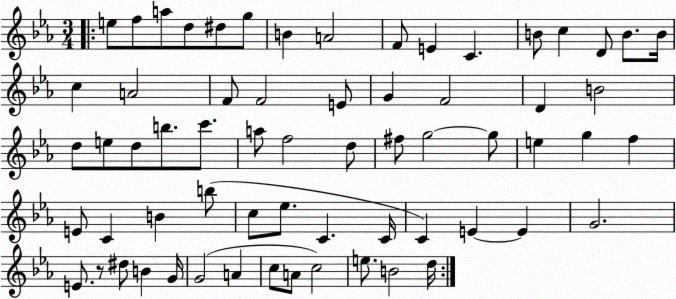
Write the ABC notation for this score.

X:1
T:
M:3/4
L:1/8
K:Eb
|: =e f =a d ^d g | =B2 =A4 | F =E2 C3 | =B c2 D =B3/2 =B/2 |
c2 =A4 | F F4 =E | G2 F4 | D2 =B4 |
d =e d =b3/2 c'3/2 | =a f4 d | ^f g4- g | =e2 g2 f2 |
=E C2 =B2 (=b | c e3/2 C3 C/2 | C2) =E2- =E2 | G6 |
=E3/2 z ^d =B2 G/2 | (G4 =A2 | c =A c4) | =e3/2 =B4 d/2 :|